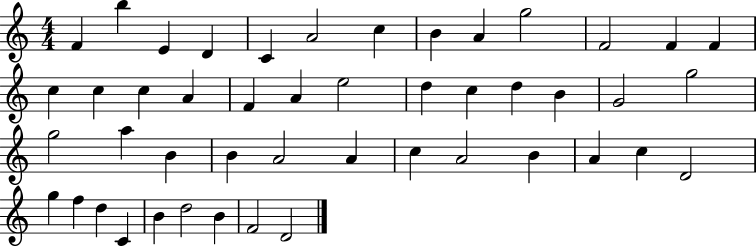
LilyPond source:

{
  \clef treble
  \numericTimeSignature
  \time 4/4
  \key c \major
  f'4 b''4 e'4 d'4 | c'4 a'2 c''4 | b'4 a'4 g''2 | f'2 f'4 f'4 | \break c''4 c''4 c''4 a'4 | f'4 a'4 e''2 | d''4 c''4 d''4 b'4 | g'2 g''2 | \break g''2 a''4 b'4 | b'4 a'2 a'4 | c''4 a'2 b'4 | a'4 c''4 d'2 | \break g''4 f''4 d''4 c'4 | b'4 d''2 b'4 | f'2 d'2 | \bar "|."
}